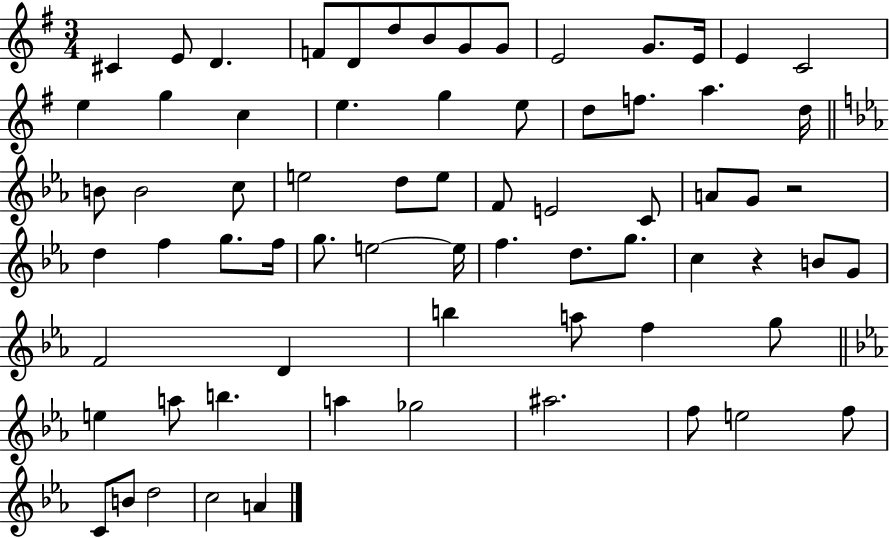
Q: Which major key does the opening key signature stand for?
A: G major